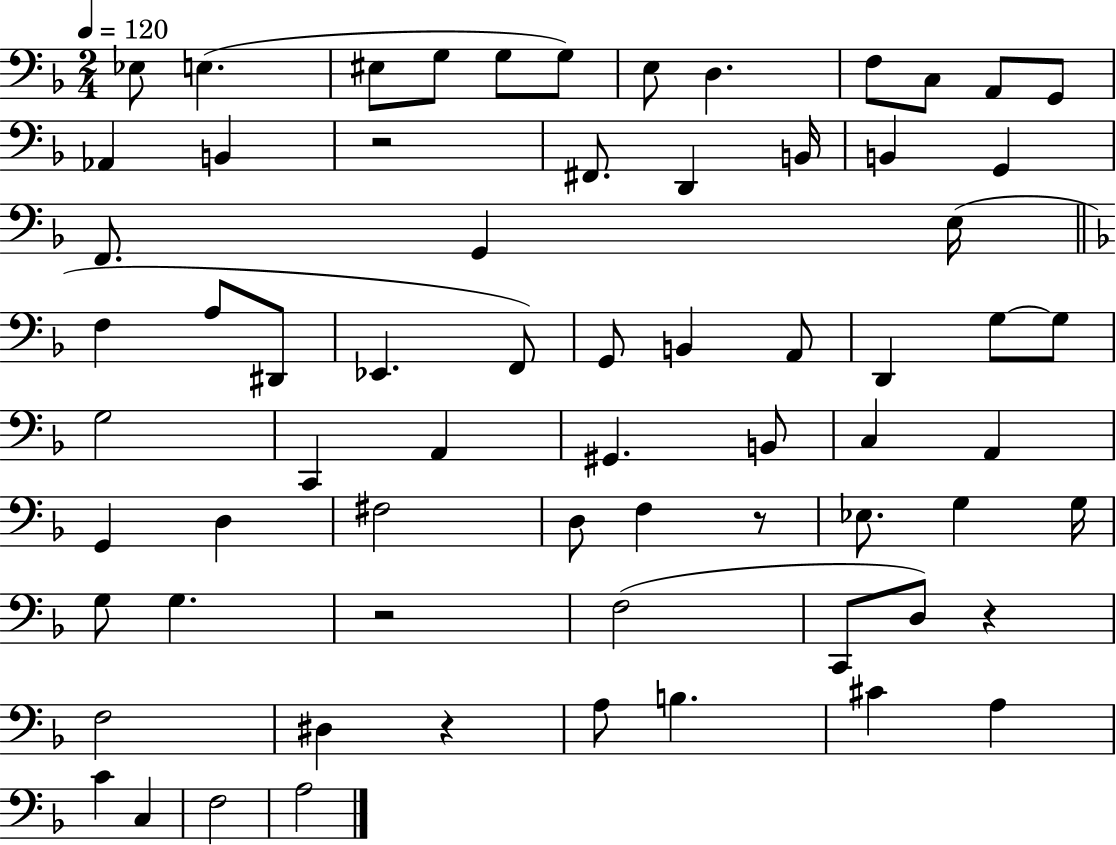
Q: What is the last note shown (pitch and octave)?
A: A3